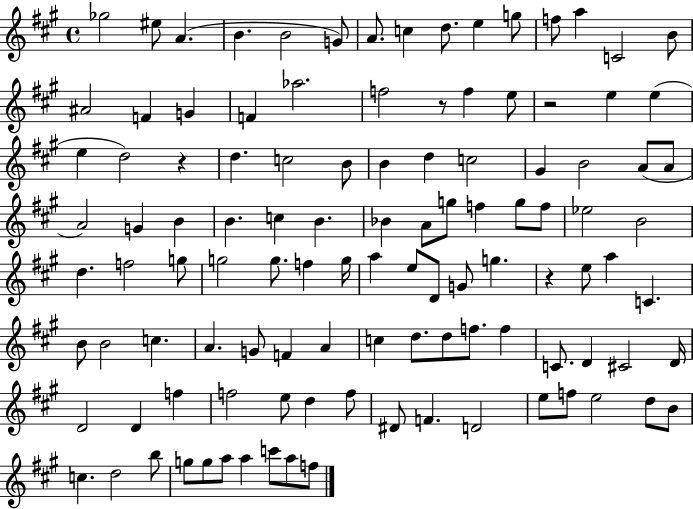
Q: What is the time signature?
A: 4/4